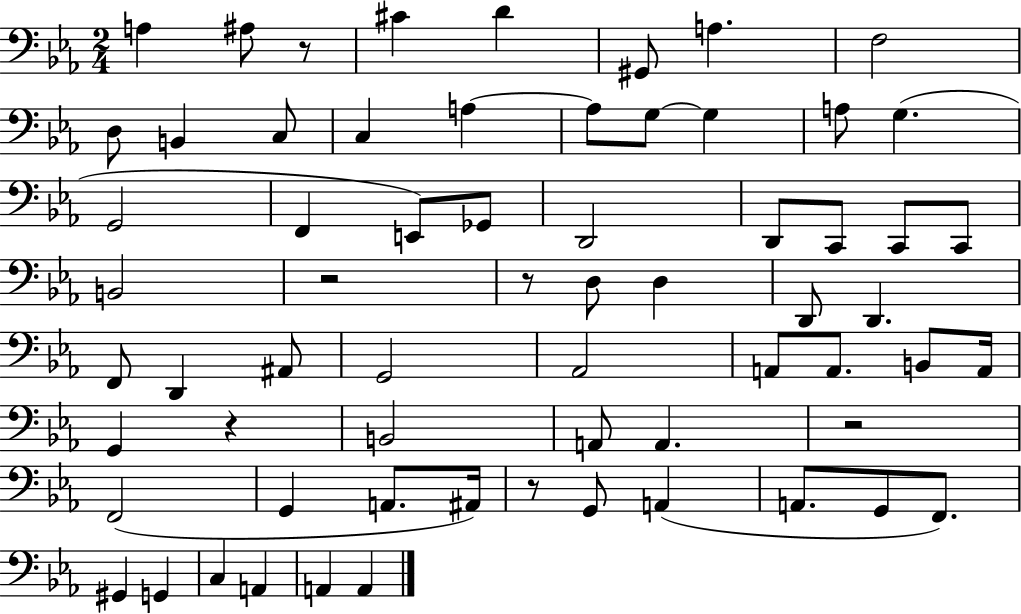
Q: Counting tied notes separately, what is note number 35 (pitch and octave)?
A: G2